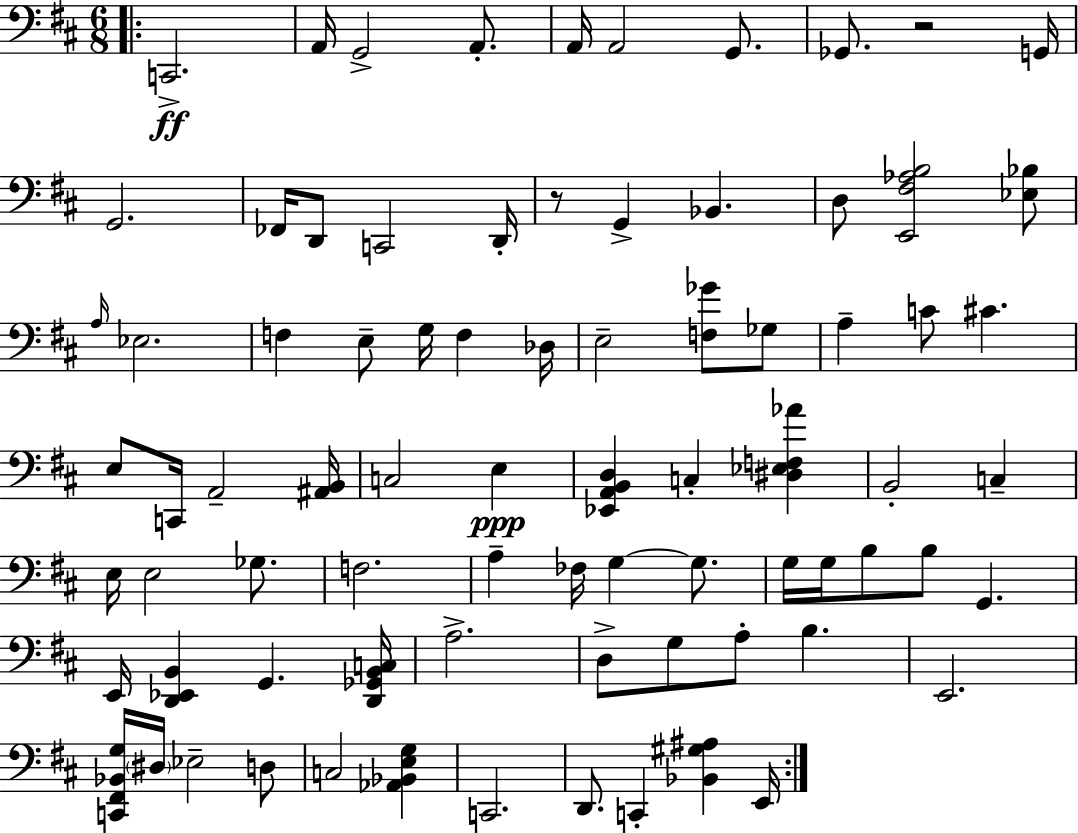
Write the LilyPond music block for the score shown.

{
  \clef bass
  \numericTimeSignature
  \time 6/8
  \key d \major
  \repeat volta 2 { \bar ".|:" c,2.->\ff | a,16 g,2-> a,8.-. | a,16 a,2 g,8. | ges,8. r2 g,16 | \break g,2. | fes,16 d,8 c,2 d,16-. | r8 g,4-> bes,4. | d8 <e, fis aes b>2 <ees bes>8 | \break \grace { a16 } ees2. | f4 e8-- g16 f4 des16 | e2-- <f ges'>8 ges8 | a4-- c'8 cis'4. | \break e8 c,16 a,2-- <ais, b,>16 | c2 e4\ppp | <ees, a, b, d>4 c4-. <dis ees f aes'>4 | b,2-. c4-- | \break e16 e2 ges8. | f2. | a4-- fes16 g4~ g8. | g16 g16 b8 b8 g,4. | \break e,16 <d, ees, b,>4 g,4. <d, ges, b, c>16 | a2.-> | d8-> g8 a8-. b4. | e,2. | \break <c, fis, bes, g>16 \parenthesize dis16 ees2-- d8 | c2 <aes, bes, e g>4 | c,2. | d,8. c,4-. <bes, gis ais>4 e,16 | \break }
}